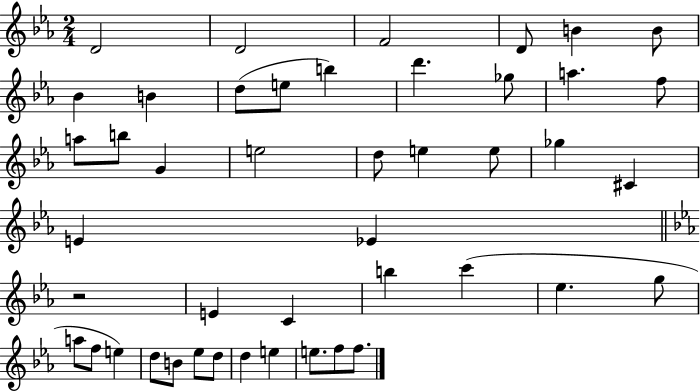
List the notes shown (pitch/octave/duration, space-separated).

D4/h D4/h F4/h D4/e B4/q B4/e Bb4/q B4/q D5/e E5/e B5/q D6/q. Gb5/e A5/q. F5/e A5/e B5/e G4/q E5/h D5/e E5/q E5/e Gb5/q C#4/q E4/q Eb4/q R/h E4/q C4/q B5/q C6/q Eb5/q. G5/e A5/e F5/e E5/q D5/e B4/e Eb5/e D5/e D5/q E5/q E5/e. F5/e F5/e.